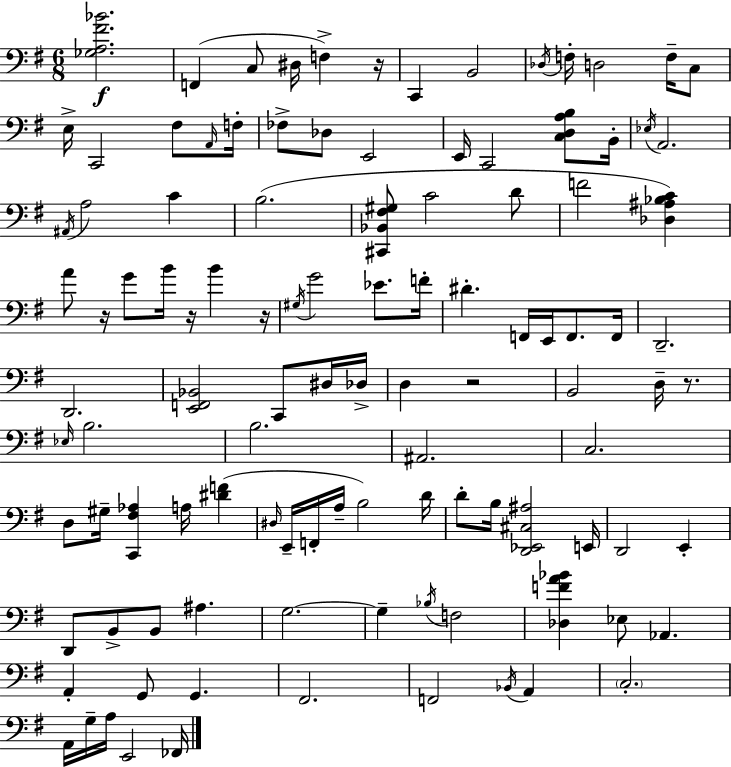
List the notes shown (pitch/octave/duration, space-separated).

[Gb3,A3,F#4,Bb4]/h. F2/q C3/e D#3/s F3/q R/s C2/q B2/h {Db3/s} F3/s D3/h F3/s C3/e E3/s C2/h F#3/e {A2/s} F3/s Fb3/e Db3/e E2/h E2/s C2/h [C3,D3,A3,B3]/e B2/s {Eb3/s} A2/h. {A#2/s} A3/h C4/q B3/h. [C#2,Bb2,F#3,G#3]/e C4/h D4/e F4/h [Db3,A#3,Bb3,C4]/q A4/e R/s G4/e B4/s R/s B4/q R/s {G#3/s} G4/h Eb4/e. F4/s D#4/q. F2/s E2/s F2/e. F2/s D2/h. D2/h. [E2,F2,Bb2]/h C2/e D#3/s Db3/s D3/q R/h B2/h D3/s R/e. {Eb3/s} B3/h. B3/h. A#2/h. C3/h. D3/e G#3/s [C2,F#3,Ab3]/q A3/s [D#4,F4]/q {D#3/s} E2/s F2/s A3/s B3/h D4/s D4/e B3/s [D2,Eb2,C#3,A#3]/h E2/s D2/h E2/q D2/e B2/e B2/e A#3/q. G3/h. G3/q {Bb3/s} F3/h [Db3,F4,A4,Bb4]/q Eb3/e Ab2/q. A2/q G2/e G2/q. F#2/h. F2/h {Bb2/s} A2/q C3/h. A2/s G3/s A3/s E2/h Fb2/s